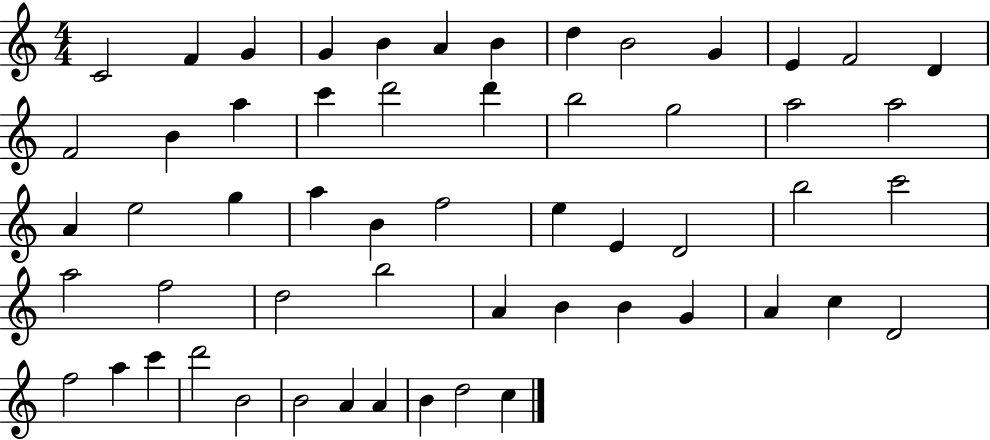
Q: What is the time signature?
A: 4/4